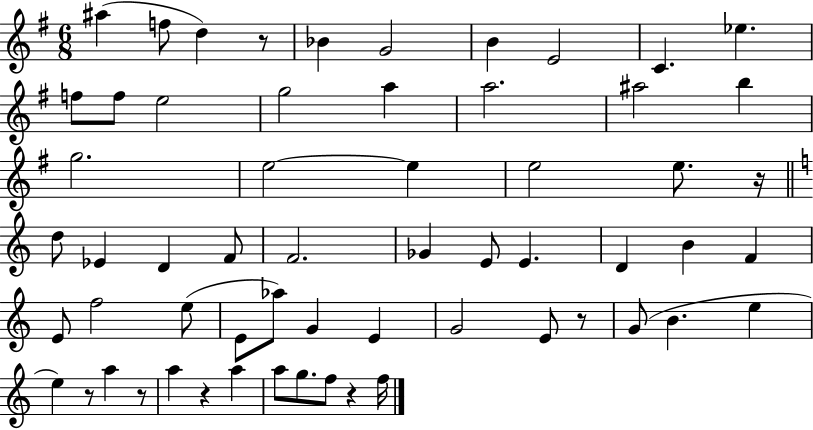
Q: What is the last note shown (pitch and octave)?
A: F5